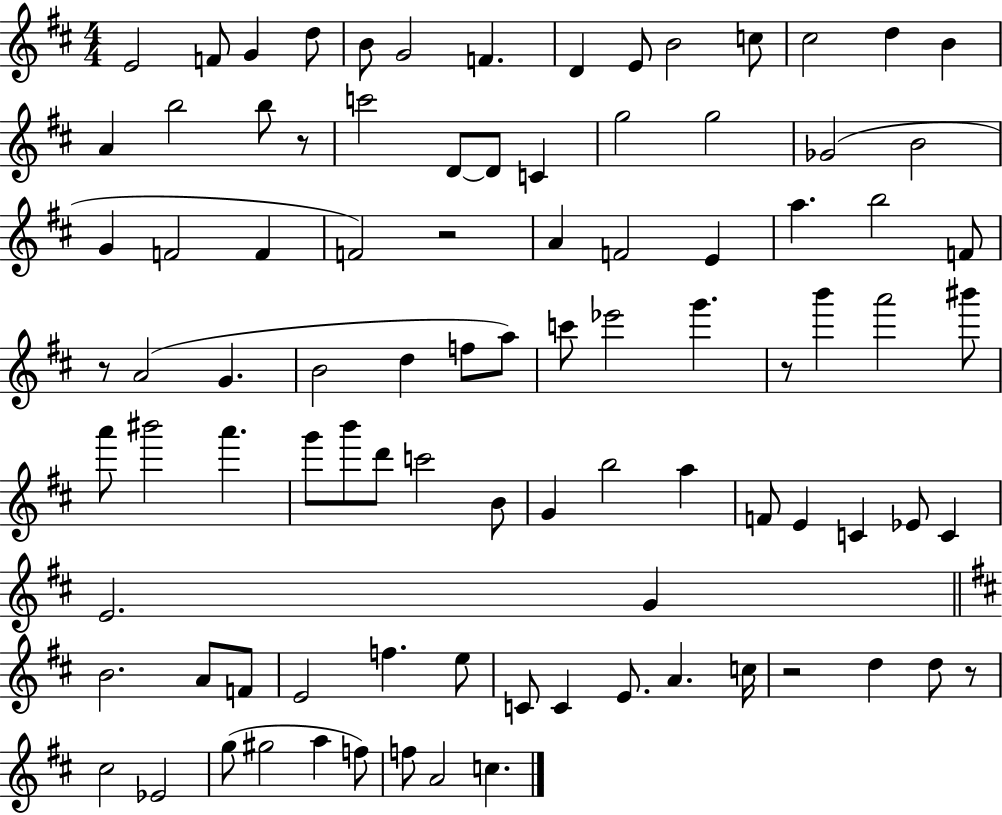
{
  \clef treble
  \numericTimeSignature
  \time 4/4
  \key d \major
  e'2 f'8 g'4 d''8 | b'8 g'2 f'4. | d'4 e'8 b'2 c''8 | cis''2 d''4 b'4 | \break a'4 b''2 b''8 r8 | c'''2 d'8~ d'8 c'4 | g''2 g''2 | ges'2( b'2 | \break g'4 f'2 f'4 | f'2) r2 | a'4 f'2 e'4 | a''4. b''2 f'8 | \break r8 a'2( g'4. | b'2 d''4 f''8 a''8) | c'''8 ees'''2 g'''4. | r8 b'''4 a'''2 bis'''8 | \break a'''8 bis'''2 a'''4. | g'''8 b'''8 d'''8 c'''2 b'8 | g'4 b''2 a''4 | f'8 e'4 c'4 ees'8 c'4 | \break e'2. g'4 | \bar "||" \break \key d \major b'2. a'8 f'8 | e'2 f''4. e''8 | c'8 c'4 e'8. a'4. c''16 | r2 d''4 d''8 r8 | \break cis''2 ees'2 | g''8( gis''2 a''4 f''8) | f''8 a'2 c''4. | \bar "|."
}